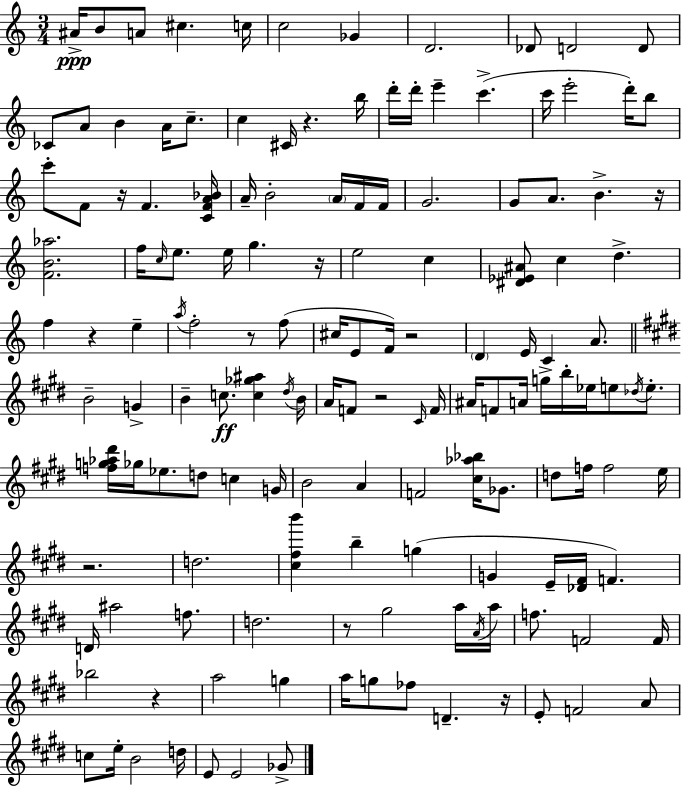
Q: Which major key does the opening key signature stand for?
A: C major